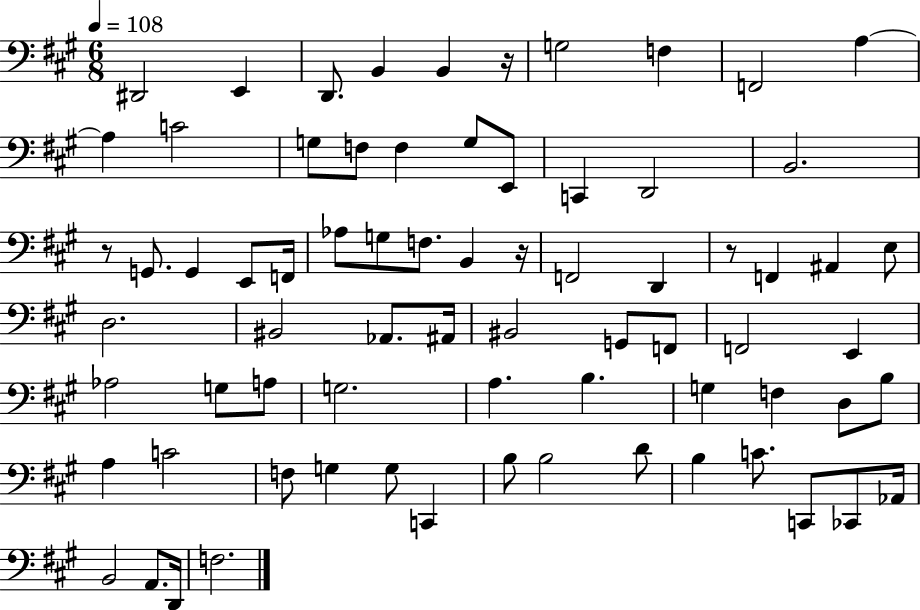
D#2/h E2/q D2/e. B2/q B2/q R/s G3/h F3/q F2/h A3/q A3/q C4/h G3/e F3/e F3/q G3/e E2/e C2/q D2/h B2/h. R/e G2/e. G2/q E2/e F2/s Ab3/e G3/e F3/e. B2/q R/s F2/h D2/q R/e F2/q A#2/q E3/e D3/h. B#2/h Ab2/e. A#2/s B#2/h G2/e F2/e F2/h E2/q Ab3/h G3/e A3/e G3/h. A3/q. B3/q. G3/q F3/q D3/e B3/e A3/q C4/h F3/e G3/q G3/e C2/q B3/e B3/h D4/e B3/q C4/e. C2/e Cb2/e Ab2/s B2/h A2/e. D2/s F3/h.